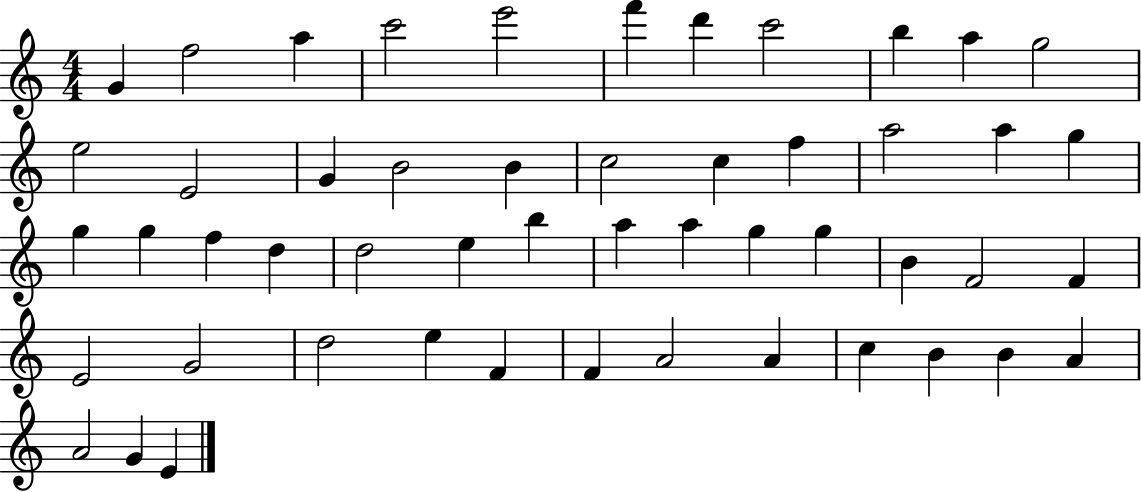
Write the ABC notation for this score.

X:1
T:
M:4/4
L:1/8
K:C
G2 f4 a2 | c'4 e'4 | f'2 d'2 c'4 | b2 a2 g4 |
e4 E4 | G2 B4 B2 | c4 c2 f2 | a4 a2 g2 |
g2 g2 f2 d2 | d4 e2 b2 | a2 a2 g2 g2 | B2 F4 F2 |
E4 G4 | d4 e2 F2 | F2 A4 A2 | c2 B2 B2 A2 |
A4 G2 E2 |]